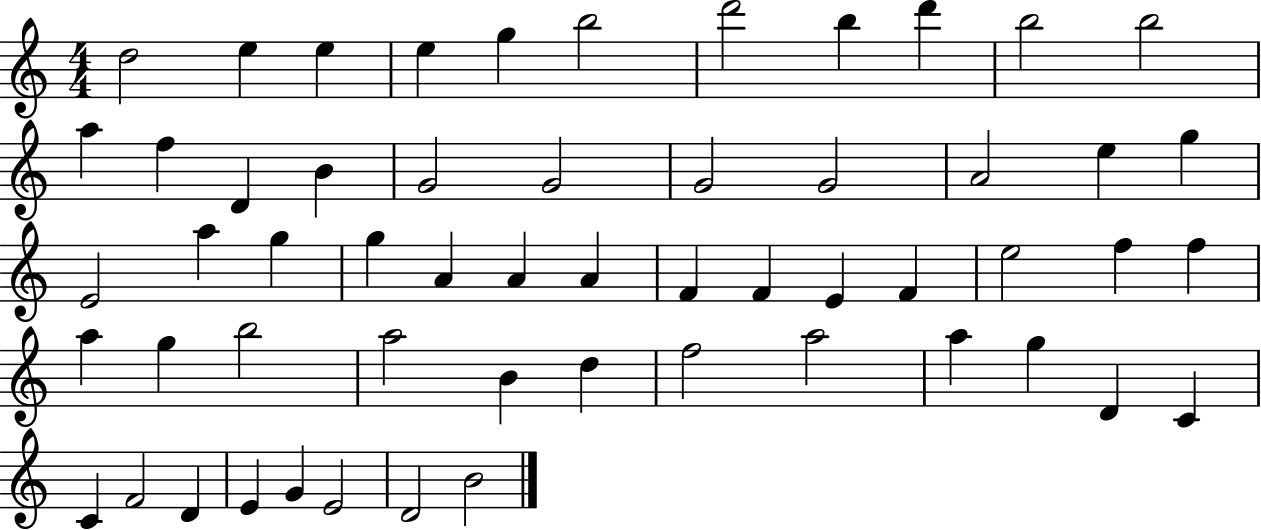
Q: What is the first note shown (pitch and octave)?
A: D5